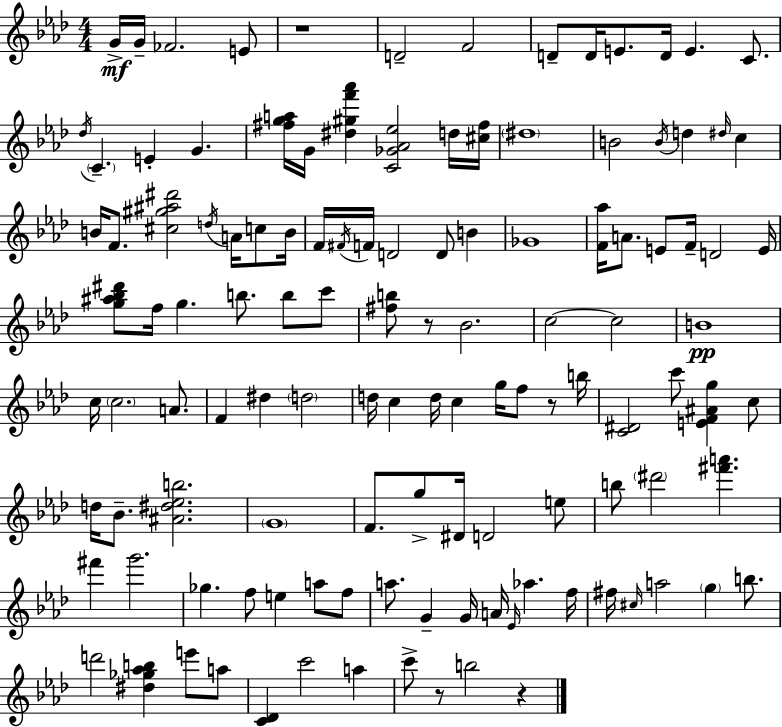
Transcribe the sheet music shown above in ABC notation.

X:1
T:
M:4/4
L:1/8
K:Fm
!mf!!accent!G/2 !tenuto!G/2 _F6 =E | z8 | !tenuto!=D4 F4 | !tenuto!=D =D/2 =E3/2 =D/2 =E3 C3/2 |
{/d/2} !tenuto!C3 .=E2 G3 | [^fg=a]/2 G/2 [^d^g=f'_a']2 [C_G_Ae]4 =d/2 [^c^f]/2 | ^d8 | =B4 {/=B/2} =d2 {^d/2} c2 |
=B/2 F3/2 [^c^g^a^d']4 {/=d/2} =A/2 =c =B/2 | F/2 {/^F/2} =F/2 =D4 =D =B2 | _G8 | [Fa]/2 =A3/2 =E !tenuto!F/2 =D4 =E/2 |
[g^ab^d'] f/2 g3 =b3/2 =b c' | [^f=b] z _B6 | c4- c4 | !pp!=B8 |
c/2 c6 =A3/2 | F2 ^d2 =d4 | =d/2 c2 =d/2 c2 g/2 f z =b/2 | [C^D]4 c' [=EF^Ag]2 c |
=d/2 !tenuto!B3/2 [^A^de=b]6 | G8 | F3/2 !accent!g ^D/2 =D4 =e | =b ^d'4 [^f'=a']3 |
^f'2 g'6 | _g3 f =e2 =a f | =a3/2 !tenuto!G2 G/2 =A/2 {E/2} _a3 f/2 | ^f/2 {^c/2} =a4 g2 =b3/2 |
=d'4 [^d_ga=b]2 =e' =a | [CD]2 c'4 =a2 | !accent!c' z =b4 z2 |]